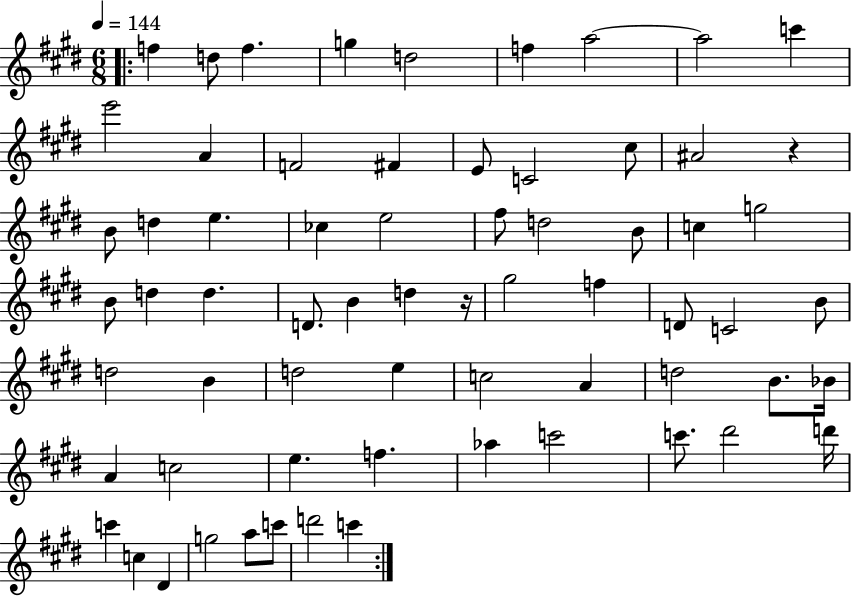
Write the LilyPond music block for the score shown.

{
  \clef treble
  \numericTimeSignature
  \time 6/8
  \key e \major
  \tempo 4 = 144
  \repeat volta 2 { \bar ".|:" f''4 d''8 f''4. | g''4 d''2 | f''4 a''2~ | a''2 c'''4 | \break e'''2 a'4 | f'2 fis'4 | e'8 c'2 cis''8 | ais'2 r4 | \break b'8 d''4 e''4. | ces''4 e''2 | fis''8 d''2 b'8 | c''4 g''2 | \break b'8 d''4 d''4. | d'8. b'4 d''4 r16 | gis''2 f''4 | d'8 c'2 b'8 | \break d''2 b'4 | d''2 e''4 | c''2 a'4 | d''2 b'8. bes'16 | \break a'4 c''2 | e''4. f''4. | aes''4 c'''2 | c'''8. dis'''2 d'''16 | \break c'''4 c''4 dis'4 | g''2 a''8 c'''8 | d'''2 c'''4 | }
}